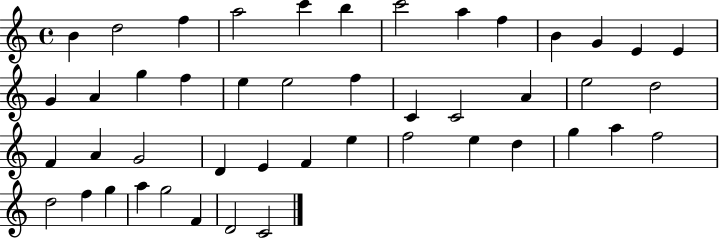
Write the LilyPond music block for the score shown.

{
  \clef treble
  \time 4/4
  \defaultTimeSignature
  \key c \major
  b'4 d''2 f''4 | a''2 c'''4 b''4 | c'''2 a''4 f''4 | b'4 g'4 e'4 e'4 | \break g'4 a'4 g''4 f''4 | e''4 e''2 f''4 | c'4 c'2 a'4 | e''2 d''2 | \break f'4 a'4 g'2 | d'4 e'4 f'4 e''4 | f''2 e''4 d''4 | g''4 a''4 f''2 | \break d''2 f''4 g''4 | a''4 g''2 f'4 | d'2 c'2 | \bar "|."
}